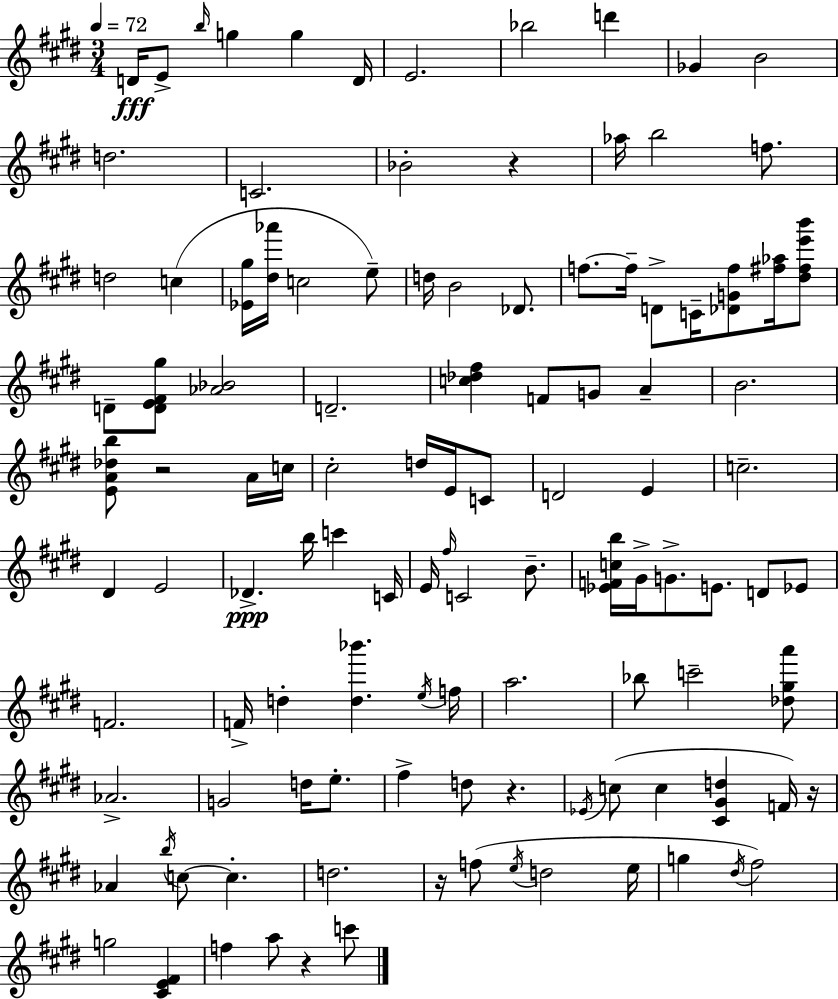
D4/s E4/e {B5/s} G5/q G5/q D4/s E4/h. Bb5/h D6/q Gb4/q B4/h D5/h. C4/h. Bb4/h R/q Ab5/s B5/h F5/e. D5/h C5/q [Eb4,G#5]/s [D#5,Ab6]/s C5/h E5/e D5/s B4/h Db4/e. F5/e. F5/s D4/e C4/s [Db4,G4,F5]/e [F#5,Ab5]/s [D#5,F#5,E6,B6]/e D4/e [D4,E4,F#4,G#5]/e [Ab4,Bb4]/h D4/h. [C5,Db5,F#5]/q F4/e G4/e A4/q B4/h. [E4,A4,Db5,B5]/e R/h A4/s C5/s C#5/h D5/s E4/s C4/e D4/h E4/q C5/h. D#4/q E4/h Db4/q. B5/s C6/q C4/s E4/s {F#5/s} C4/h B4/e. [Eb4,F4,C5,B5]/s G#4/s G4/e. E4/e. D4/e Eb4/e F4/h. F4/s D5/q [D5,Bb6]/q. {E5/s} F5/s A5/h. Bb5/e C6/h [Db5,G#5,A6]/e Ab4/h. G4/h D5/s E5/e. F#5/q D5/e R/q. {Eb4/s} C5/e C5/q [C#4,G#4,D5]/q F4/s R/s Ab4/q {B5/s} C5/e C5/q. D5/h. R/s F5/e {E5/s} D5/h E5/s G5/q {D#5/s} F#5/h G5/h [C#4,E4,F#4]/q F5/q A5/e R/q C6/e